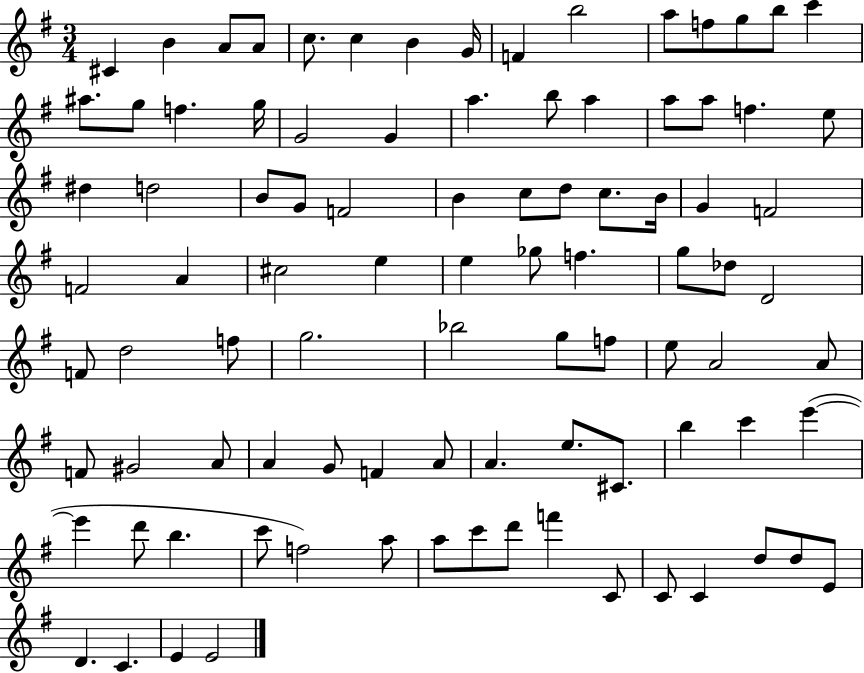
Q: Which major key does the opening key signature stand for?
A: G major